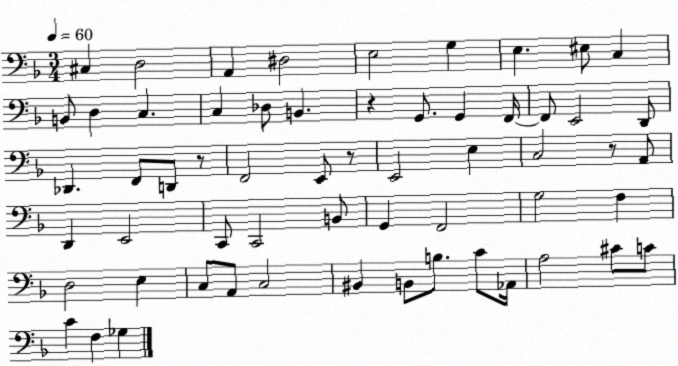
X:1
T:
M:3/4
L:1/8
Q:1/4=60
K:F clef=bass
^C,2 D,4 | A,,2 ^D,4 | E,4 G,2 | E,3 ^E, C,2 |
=B,, D,2 C,3 | C,2 _D, =B,,3 | z2 G,,3/2 G,,2 F,,/2- | F,, E,,4 D,, |
_D,,3 F,, =D,, z | F,,4 E,, z | E,,4 E,2 | C,4 z A,, |
D,,2 E,,4 | C,, C,,4 =B,, | G,,2 F,,4 | G,4 F,2 |
D,4 E,2 | C, A,, C,4 | ^B,,2 =B,, =B,3/2 C _A,,/2 | A,4 ^C =C |
C2 F,2 _G,2 |]